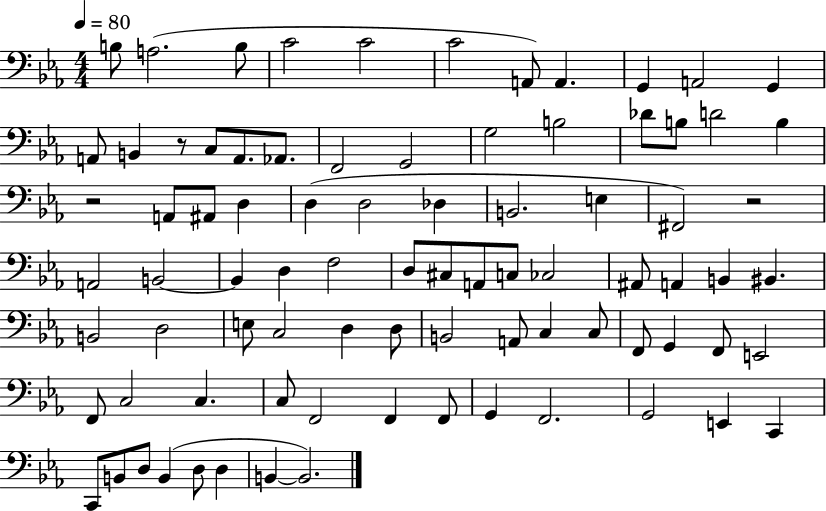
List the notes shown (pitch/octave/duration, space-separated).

B3/e A3/h. B3/e C4/h C4/h C4/h A2/e A2/q. G2/q A2/h G2/q A2/e B2/q R/e C3/e A2/e. Ab2/e. F2/h G2/h G3/h B3/h Db4/e B3/e D4/h B3/q R/h A2/e A#2/e D3/q D3/q D3/h Db3/q B2/h. E3/q F#2/h R/h A2/h B2/h B2/q D3/q F3/h D3/e C#3/e A2/e C3/e Cb3/h A#2/e A2/q B2/q B#2/q. B2/h D3/h E3/e C3/h D3/q D3/e B2/h A2/e C3/q C3/e F2/e G2/q F2/e E2/h F2/e C3/h C3/q. C3/e F2/h F2/q F2/e G2/q F2/h. G2/h E2/q C2/q C2/e B2/e D3/e B2/q D3/e D3/q B2/q B2/h.